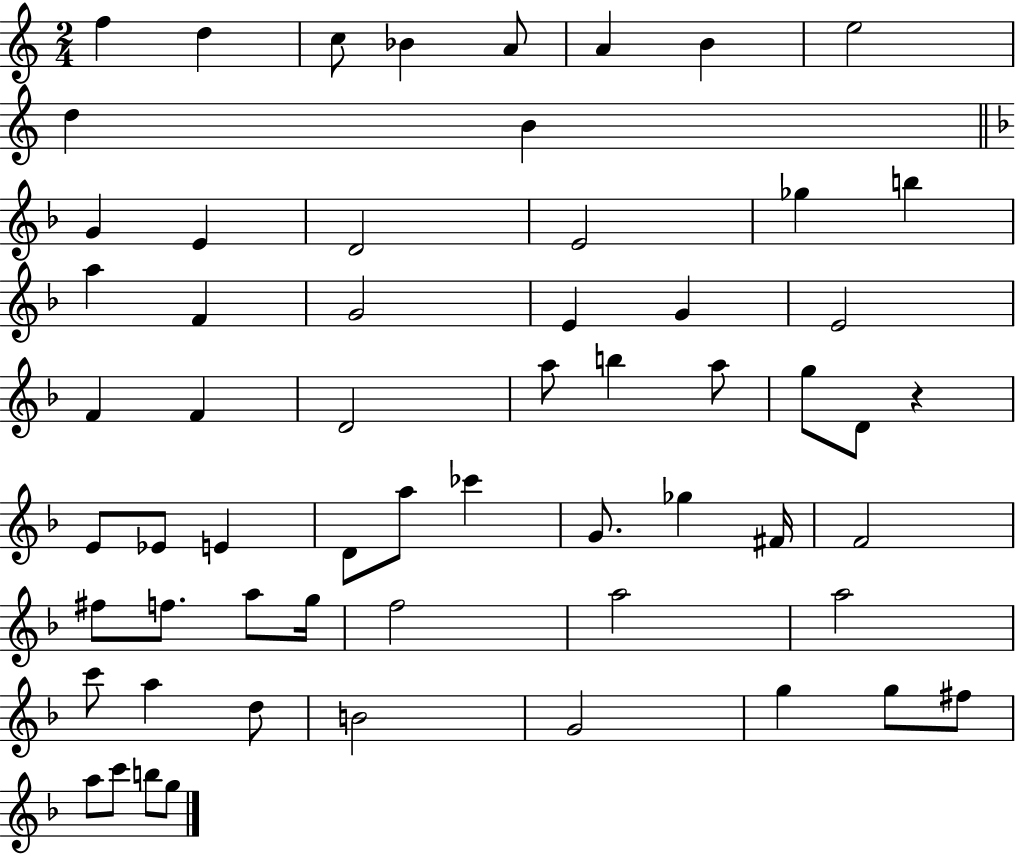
{
  \clef treble
  \numericTimeSignature
  \time 2/4
  \key c \major
  f''4 d''4 | c''8 bes'4 a'8 | a'4 b'4 | e''2 | \break d''4 b'4 | \bar "||" \break \key f \major g'4 e'4 | d'2 | e'2 | ges''4 b''4 | \break a''4 f'4 | g'2 | e'4 g'4 | e'2 | \break f'4 f'4 | d'2 | a''8 b''4 a''8 | g''8 d'8 r4 | \break e'8 ees'8 e'4 | d'8 a''8 ces'''4 | g'8. ges''4 fis'16 | f'2 | \break fis''8 f''8. a''8 g''16 | f''2 | a''2 | a''2 | \break c'''8 a''4 d''8 | b'2 | g'2 | g''4 g''8 fis''8 | \break a''8 c'''8 b''8 g''8 | \bar "|."
}